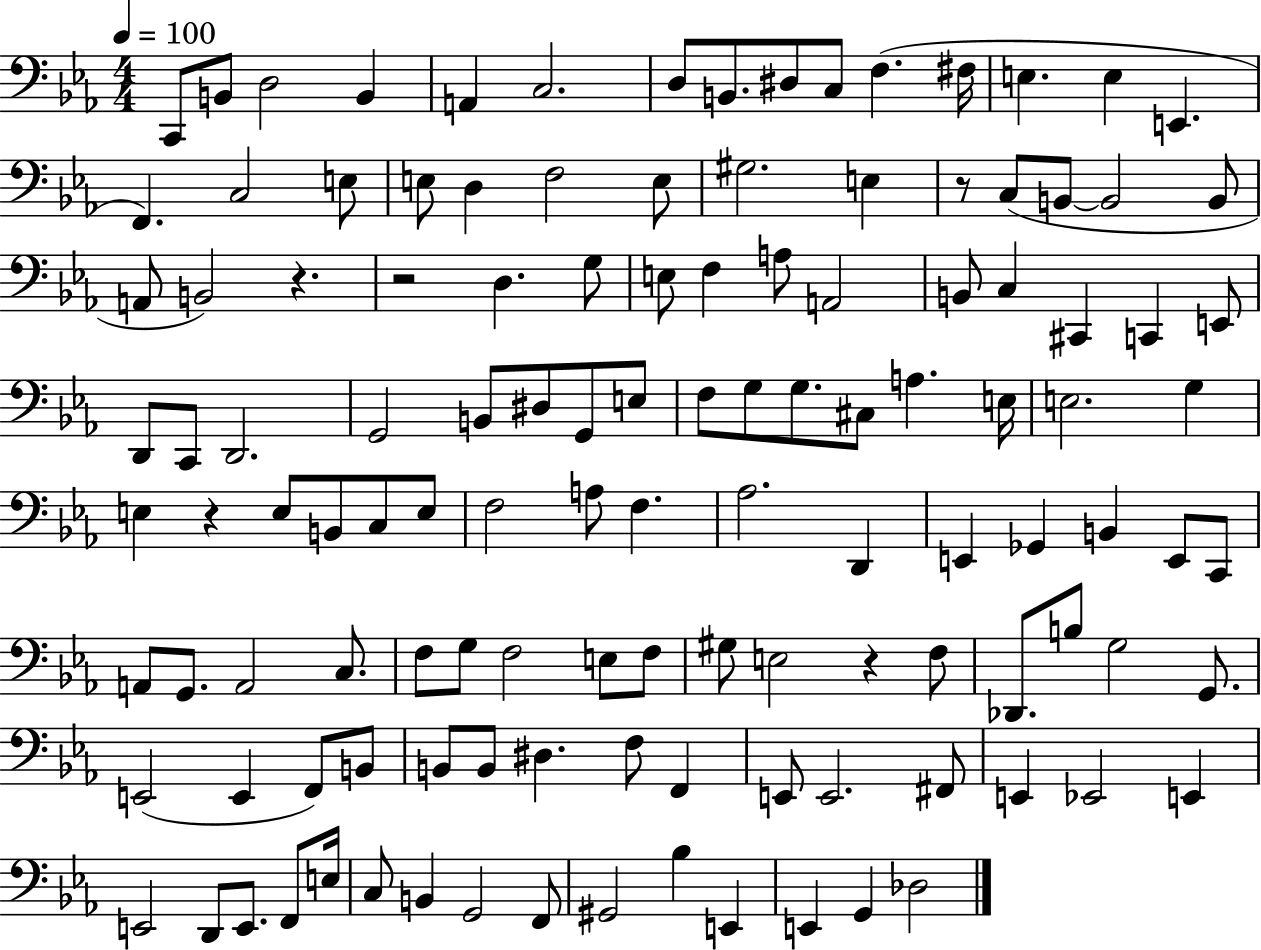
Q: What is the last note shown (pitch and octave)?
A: Db3